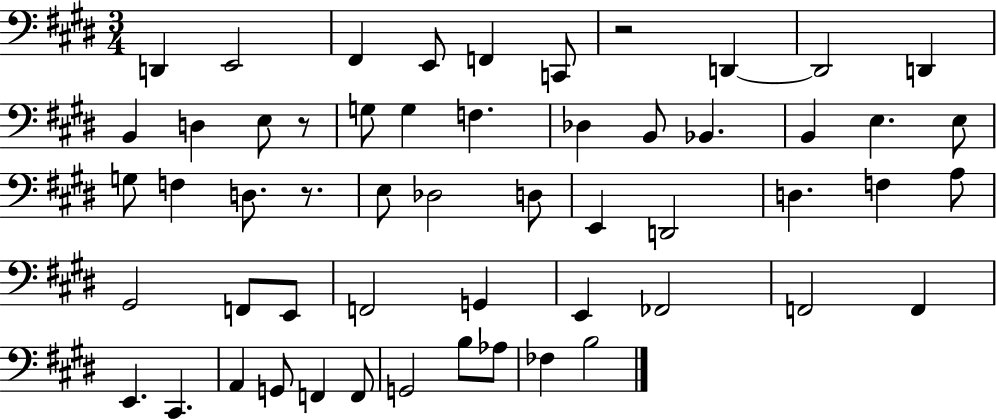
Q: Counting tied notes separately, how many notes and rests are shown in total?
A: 55